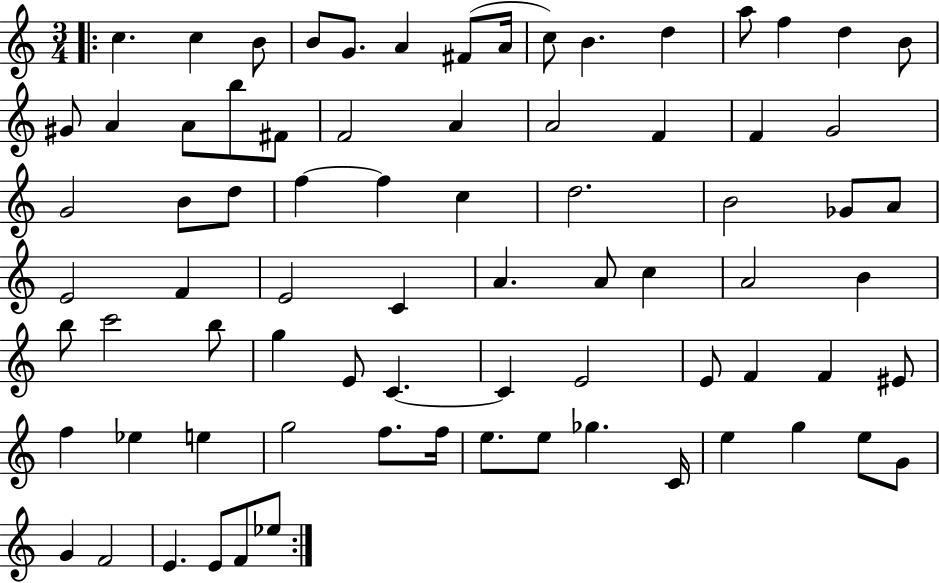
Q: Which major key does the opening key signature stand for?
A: C major